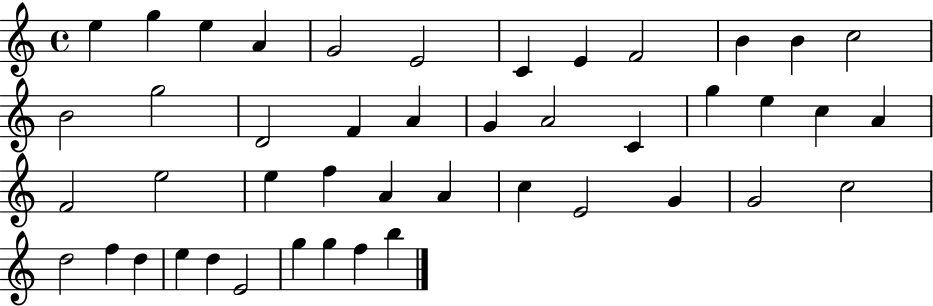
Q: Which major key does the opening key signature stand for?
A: C major